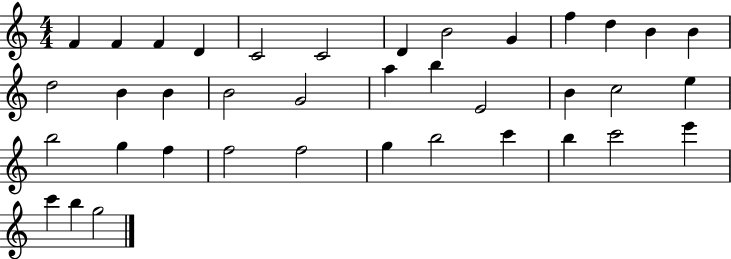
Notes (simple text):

F4/q F4/q F4/q D4/q C4/h C4/h D4/q B4/h G4/q F5/q D5/q B4/q B4/q D5/h B4/q B4/q B4/h G4/h A5/q B5/q E4/h B4/q C5/h E5/q B5/h G5/q F5/q F5/h F5/h G5/q B5/h C6/q B5/q C6/h E6/q C6/q B5/q G5/h